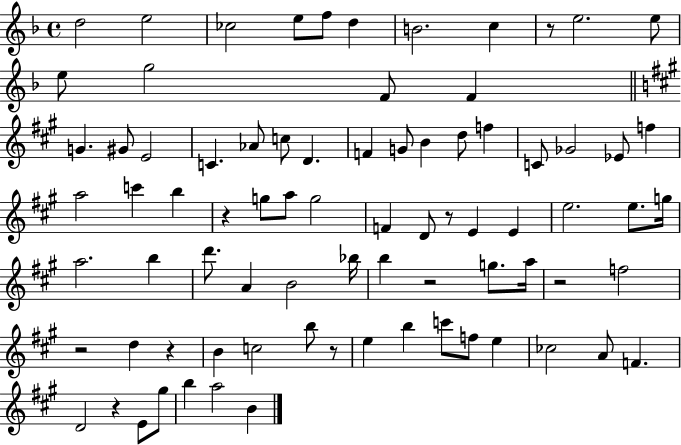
{
  \clef treble
  \time 4/4
  \defaultTimeSignature
  \key f \major
  d''2 e''2 | ces''2 e''8 f''8 d''4 | b'2. c''4 | r8 e''2. e''8 | \break e''8 g''2 f'8 f'4 | \bar "||" \break \key a \major g'4. gis'8 e'2 | c'4. aes'8 c''8 d'4. | f'4 g'8 b'4 d''8 f''4 | c'8 ges'2 ees'8 f''4 | \break a''2 c'''4 b''4 | r4 g''8 a''8 g''2 | f'4 d'8 r8 e'4 e'4 | e''2. e''8. g''16 | \break a''2. b''4 | d'''8. a'4 b'2 bes''16 | b''4 r2 g''8. a''16 | r2 f''2 | \break r2 d''4 r4 | b'4 c''2 b''8 r8 | e''4 b''4 c'''8 f''8 e''4 | ces''2 a'8 f'4. | \break d'2 r4 e'8 gis''8 | b''4 a''2 b'4 | \bar "|."
}